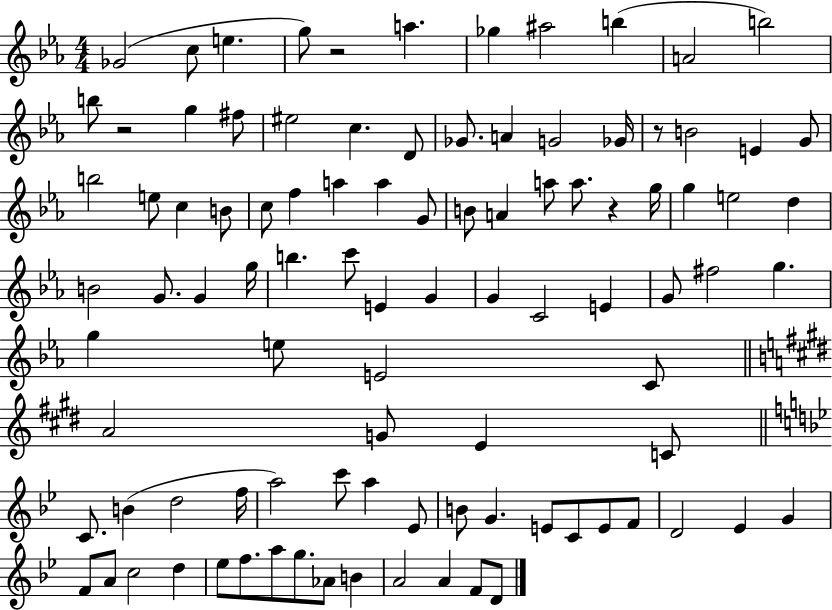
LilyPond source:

{
  \clef treble
  \numericTimeSignature
  \time 4/4
  \key ees \major
  ges'2( c''8 e''4. | g''8) r2 a''4. | ges''4 ais''2 b''4( | a'2 b''2) | \break b''8 r2 g''4 fis''8 | eis''2 c''4. d'8 | ges'8. a'4 g'2 ges'16 | r8 b'2 e'4 g'8 | \break b''2 e''8 c''4 b'8 | c''8 f''4 a''4 a''4 g'8 | b'8 a'4 a''8 a''8. r4 g''16 | g''4 e''2 d''4 | \break b'2 g'8. g'4 g''16 | b''4. c'''8 e'4 g'4 | g'4 c'2 e'4 | g'8 fis''2 g''4. | \break g''4 e''8 e'2 c'8 | \bar "||" \break \key e \major a'2 g'8 e'4 c'8 | \bar "||" \break \key bes \major c'8. b'4( d''2 f''16 | a''2) c'''8 a''4 ees'8 | b'8 g'4. e'8 c'8 e'8 f'8 | d'2 ees'4 g'4 | \break f'8 a'8 c''2 d''4 | ees''8 f''8. a''8 g''8. aes'8 b'4 | a'2 a'4 f'8 d'8 | \bar "|."
}